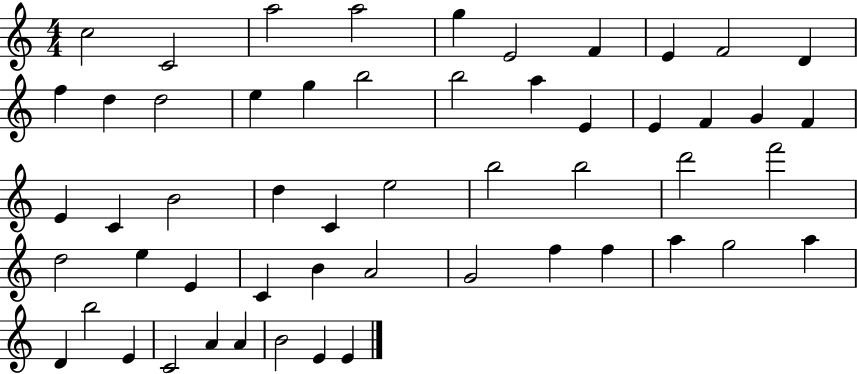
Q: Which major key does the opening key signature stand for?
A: C major